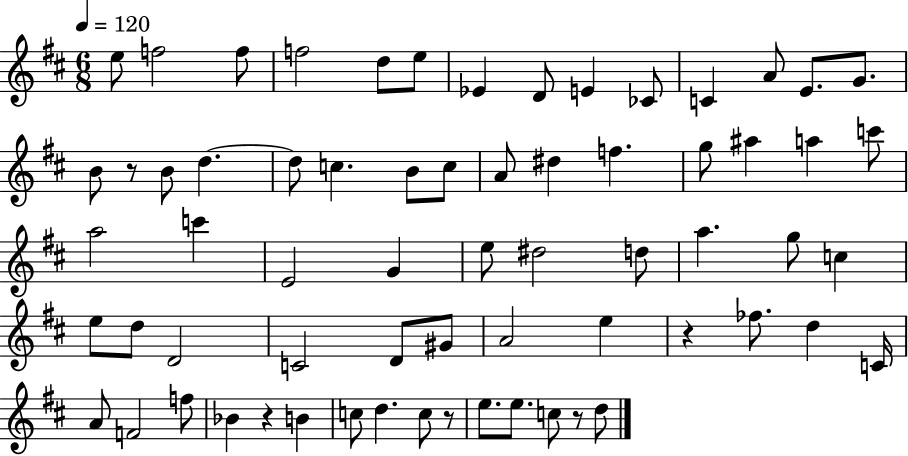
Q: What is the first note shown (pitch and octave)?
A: E5